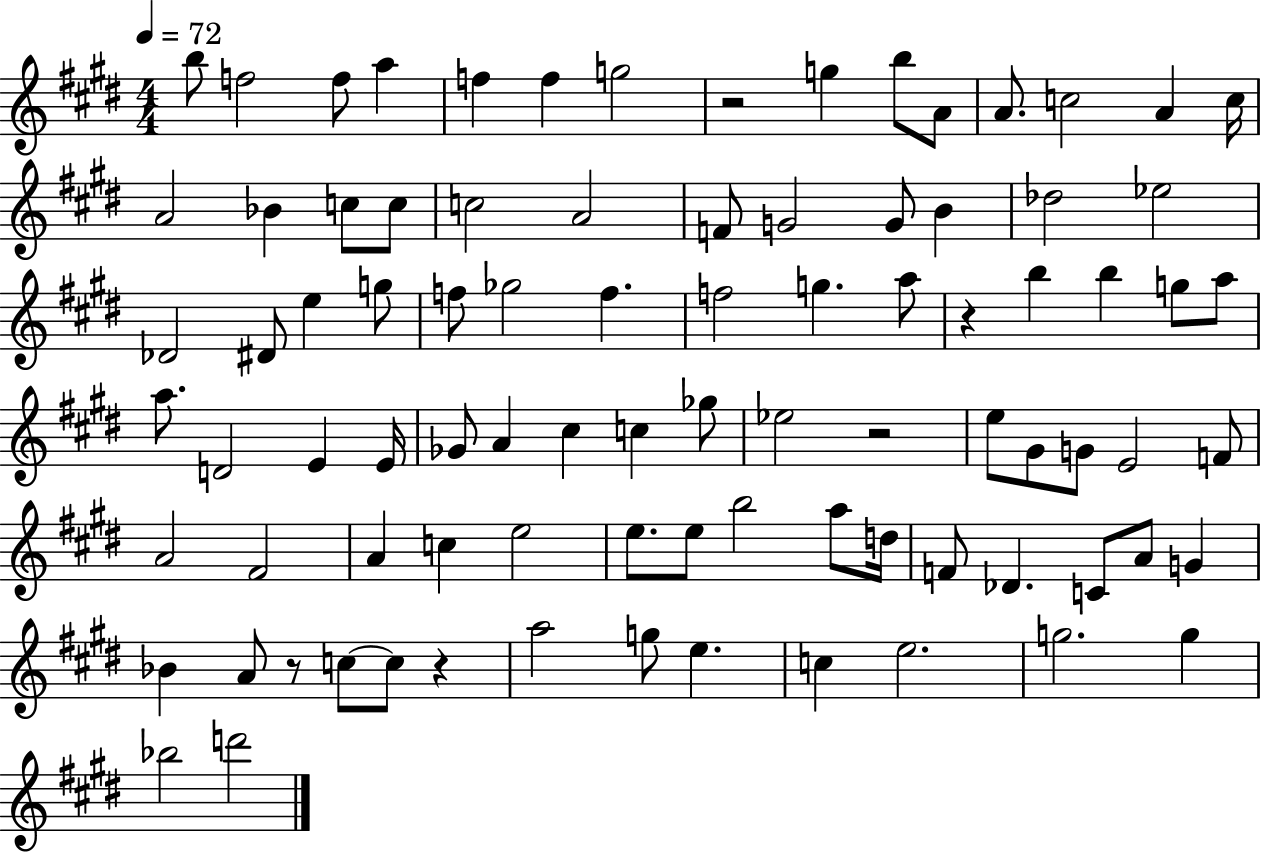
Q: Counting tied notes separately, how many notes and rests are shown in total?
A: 88